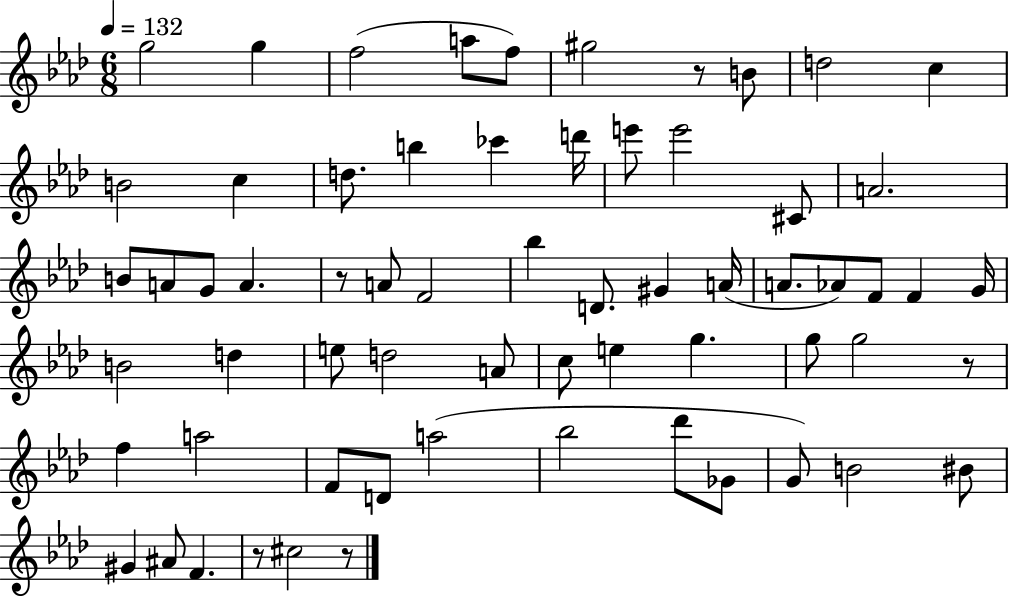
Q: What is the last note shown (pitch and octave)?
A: C#5